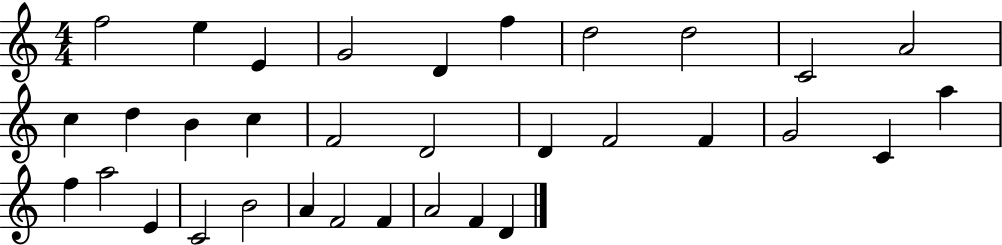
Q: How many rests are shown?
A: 0